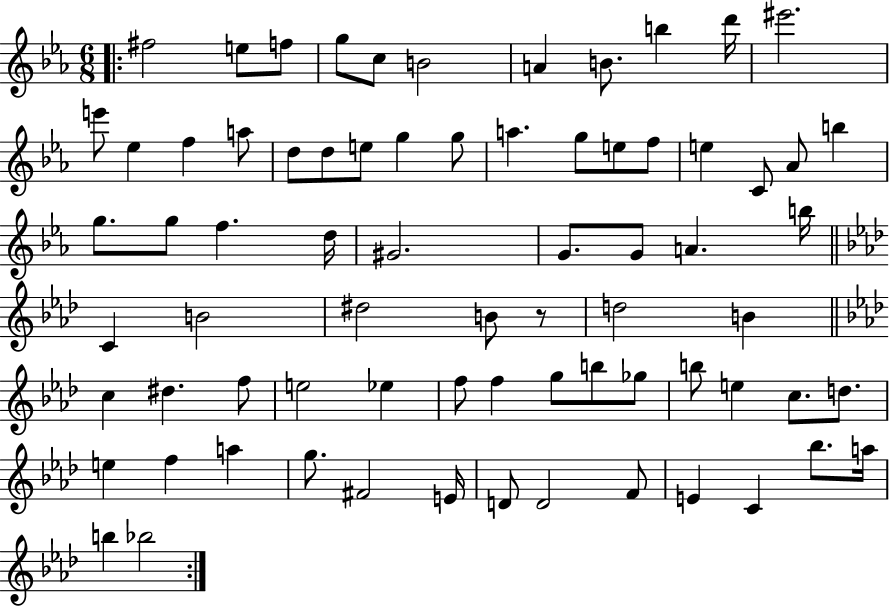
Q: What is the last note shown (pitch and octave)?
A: Bb5